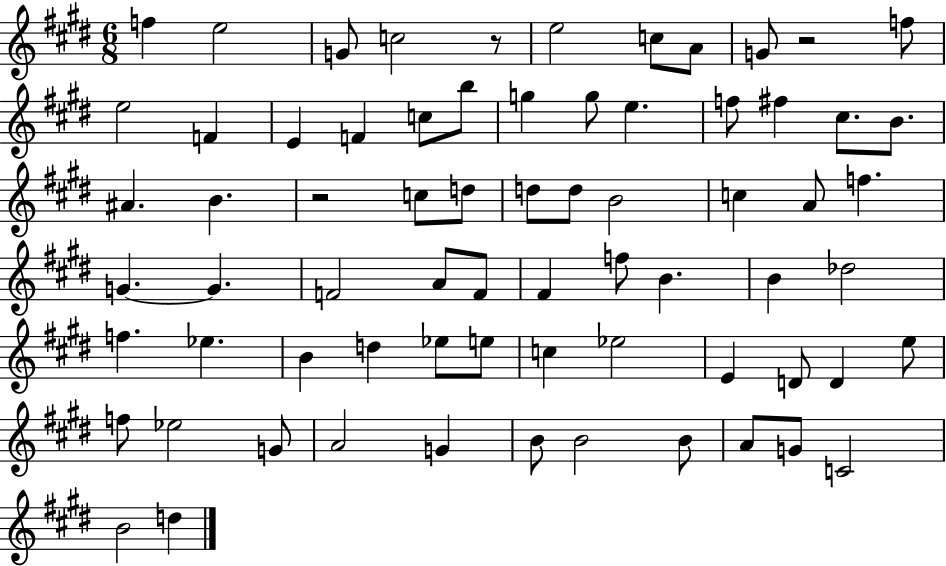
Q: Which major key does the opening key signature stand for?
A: E major